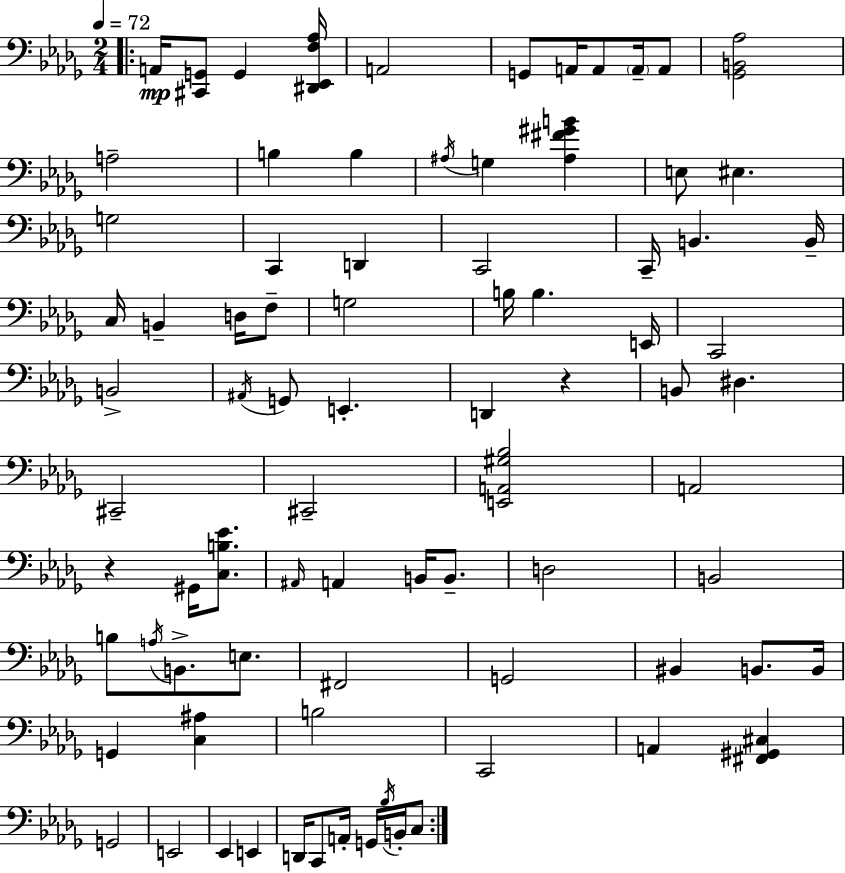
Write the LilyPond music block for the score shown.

{
  \clef bass
  \numericTimeSignature
  \time 2/4
  \key bes \minor
  \tempo 4 = 72
  \repeat volta 2 { \bar ".|:" a,16\mp <cis, g,>8 g,4 <dis, ees, f aes>16 | a,2 | g,8 a,16 a,8 \parenthesize a,16-- a,8 | <ges, b, aes>2 | \break a2-- | b4 b4 | \acciaccatura { ais16 } g4 <ais fis' gis' b'>4 | e8 eis4. | \break g2 | c,4 d,4 | c,2 | c,16-- b,4. b,16-- | \break c16 b,4-- d16 f8-- | g2 | b16 b4. e,16 | c,2 | \break b,2-> | \acciaccatura { ais,16 } g,8 e,4.-. | d,4 r4 | b,8 dis4. | \break cis,2-- | cis,2-- | <e, a, gis bes>2 | a,2 | \break r4 gis,16 <c b ees'>8. | \grace { ais,16 } a,4 b,16 b,8.-- | d2 | b,2 | \break b8 \acciaccatura { a16 } b,8.-> e8. | fis,2 | g,2 | bis,4 b,8. b,16 | \break g,4 <c ais>4 | b2 | c,2 | a,4 <fis, gis, cis>4 | \break g,2 | e,2 | ees,4 e,4 | d,16 c,8 a,16-. g,16 \acciaccatura { bes16 } b,16-. c8 | \break }
}